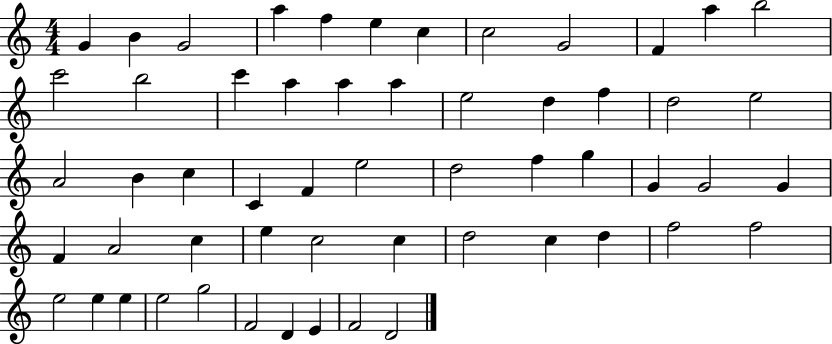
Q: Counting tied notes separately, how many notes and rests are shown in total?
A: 56